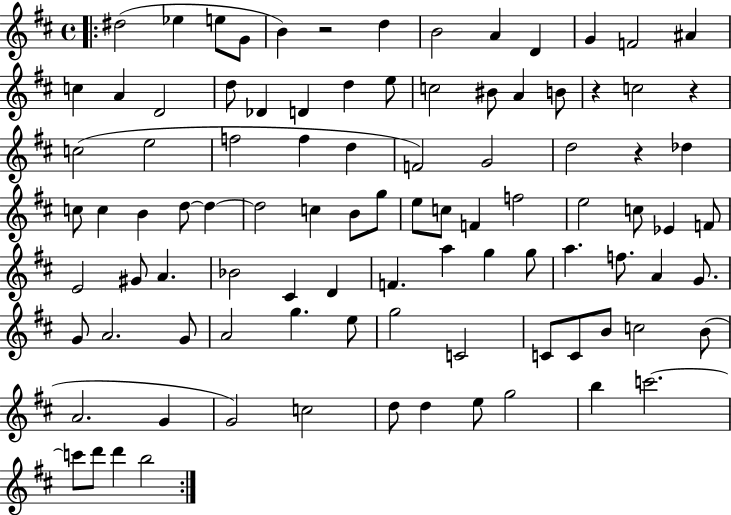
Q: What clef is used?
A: treble